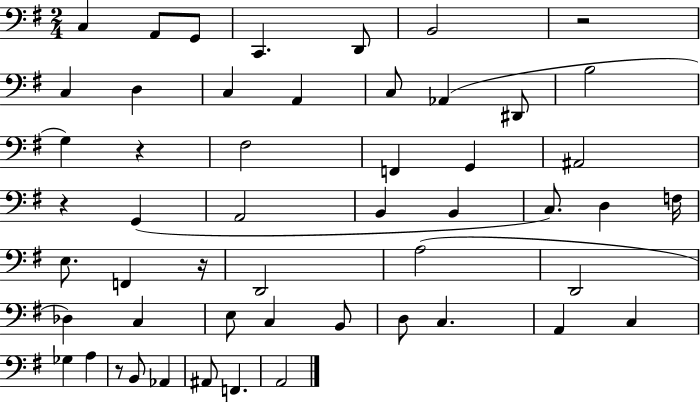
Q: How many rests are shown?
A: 5